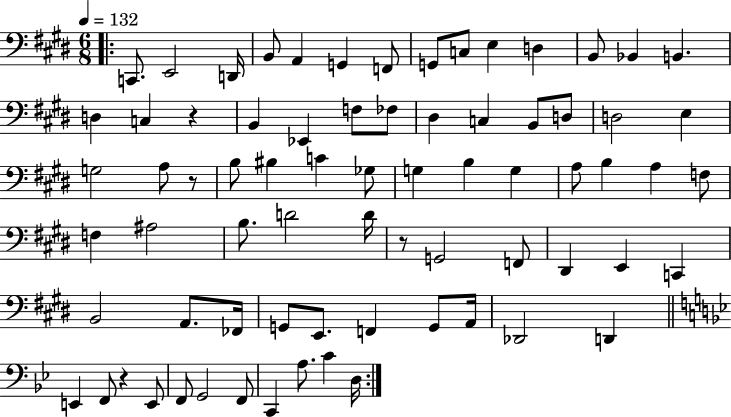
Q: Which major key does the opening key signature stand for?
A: E major